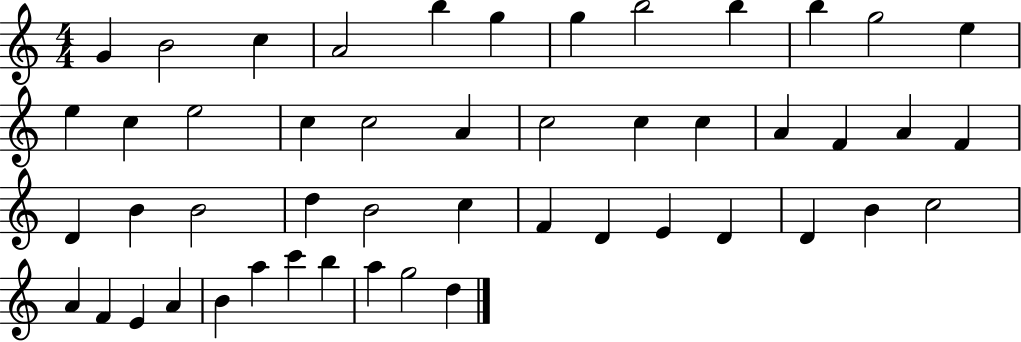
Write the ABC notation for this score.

X:1
T:
M:4/4
L:1/8
K:C
G2 B4 c2 | A4 b2 g2 | g2 b4 b2 | b2 g4 e2 |
e2 c2 e4 | c2 c4 A2 | c4 c2 c2 | A2 F2 A2 F2 |
D2 B2 B4 | d2 B4 c2 | F2 D2 E2 D2 | D2 B2 c4 |
A2 F2 E2 A2 | B2 a2 c'2 b2 | a2 g4 d2 |]